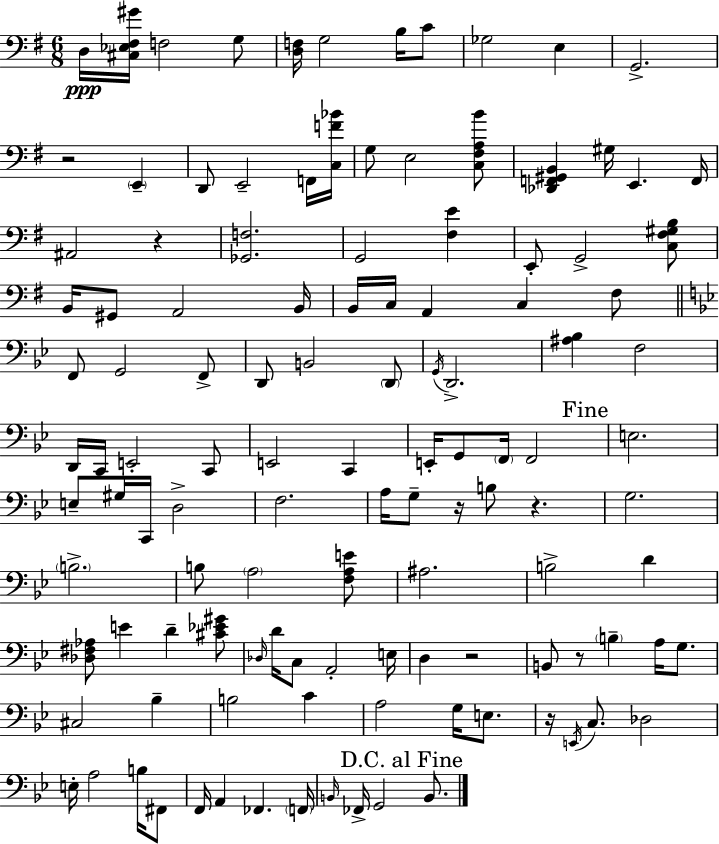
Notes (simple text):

D3/s [C#3,Eb3,F#3,G#4]/s F3/h G3/e [D3,F3]/s G3/h B3/s C4/e Gb3/h E3/q G2/h. R/h E2/q D2/e E2/h F2/s [C3,F4,Bb4]/s G3/e E3/h [C3,F#3,A3,B4]/e [Db2,F2,G#2,B2]/q G#3/s E2/q. F2/s A#2/h R/q [Gb2,F3]/h. G2/h [F#3,E4]/q E2/e G2/h [C3,F#3,G#3,B3]/e B2/s G#2/e A2/h B2/s B2/s C3/s A2/q C3/q F#3/e F2/e G2/h F2/e D2/e B2/h D2/e {G2/s} D2/h. [A#3,Bb3]/q F3/h D2/s C2/s E2/h C2/e E2/h C2/q E2/s G2/e F2/s F2/h E3/h. E3/e G#3/s C2/s D3/h F3/h. A3/s G3/e R/s B3/e R/q. G3/h. B3/h. B3/e A3/h [F3,A3,E4]/e A#3/h. B3/h D4/q [Db3,F#3,Ab3]/e E4/q D4/q [C#4,Eb4,G#4]/e {Db3/s} D4/s C3/e A2/h E3/s D3/q R/h B2/e R/e B3/q A3/s G3/e. C#3/h Bb3/q B3/h C4/q A3/h G3/s E3/e. R/s {E2/s} C3/e. Db3/h E3/s A3/h B3/s F#2/e F2/s A2/q Fb2/q. F2/s {B2/s} Fb2/s G2/h B2/e.